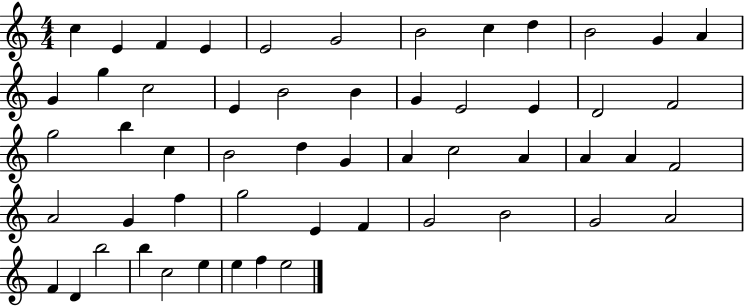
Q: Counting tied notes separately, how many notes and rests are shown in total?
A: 54